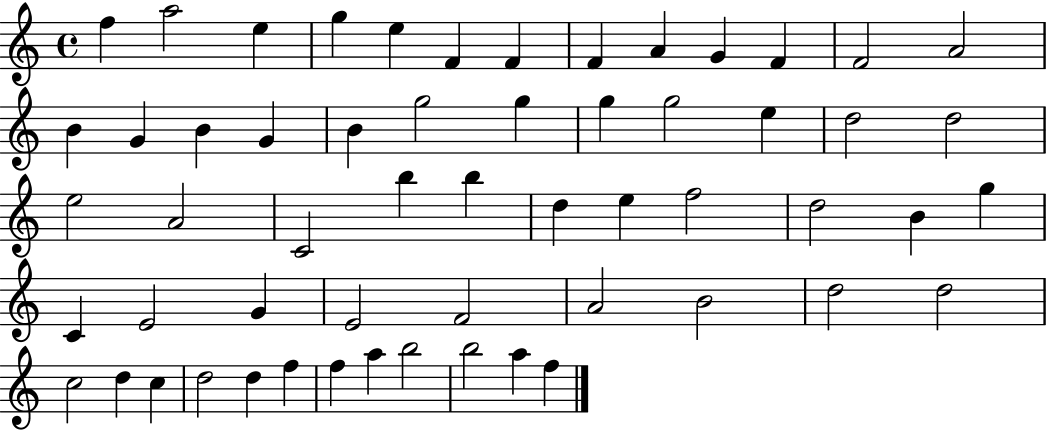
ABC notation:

X:1
T:
M:C
L:1/8
K:C
f2 a4 e2 | g2 e2 F2 F2 | F2 A2 G2 F2 | F4 A4 |
B2 G2 B2 G2 | B2 g4 g2 | g2 g4 e2 | d4 d4 |
e4 A4 | C4 b2 b2 | d2 e2 f4 | d4 B2 g2 |
C2 E4 G2 | E4 F4 | A4 B4 | d4 d4 |
c4 d2 c2 | d4 d2 f2 | f2 a2 b4 | b4 a2 f2 |]